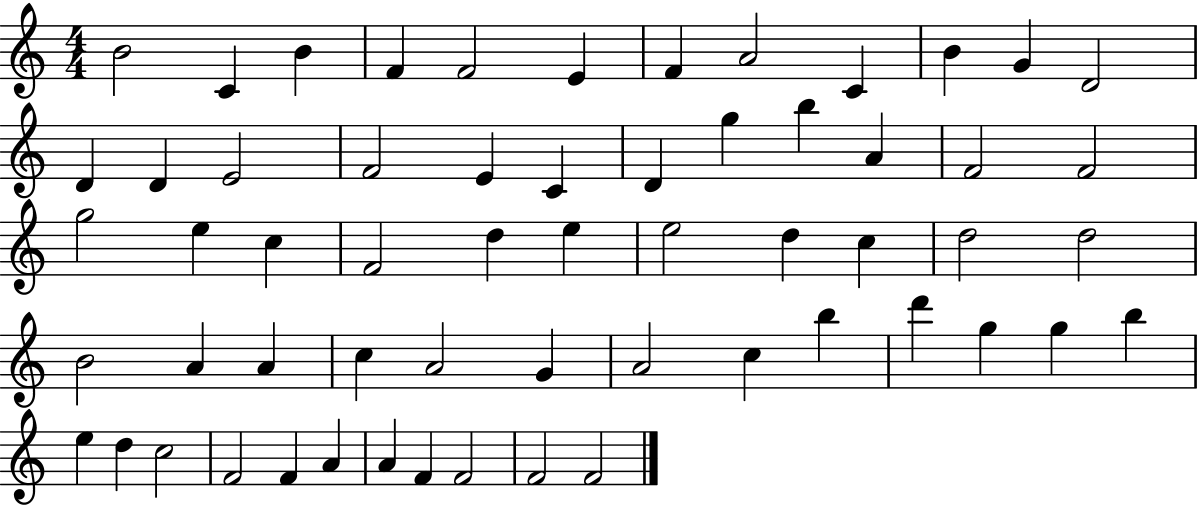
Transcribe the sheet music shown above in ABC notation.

X:1
T:
M:4/4
L:1/8
K:C
B4 C2 B2 | F2 F4 E2 | F2 A4 C2 | B2 G2 D4 |
D2 D2 E4 | F4 E2 C2 | D2 g2 b2 A2 | F4 F4 |
g4 e2 c2 | F4 d2 e2 | e4 d2 c2 | d4 d4 |
B4 A2 A2 | c2 A4 G2 | A4 c2 b2 | d'2 g2 g2 b2 |
e2 d2 c4 | F4 F2 A2 | A2 F2 F4 | F4 F4 |]